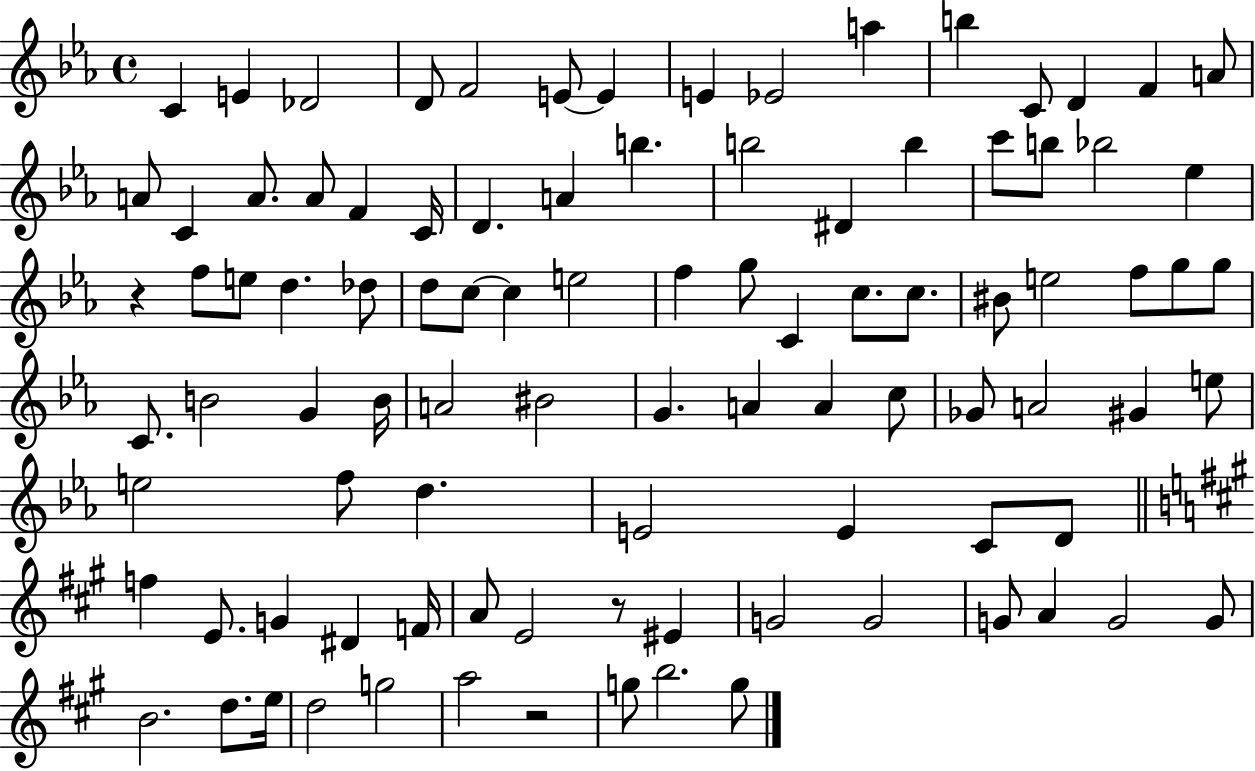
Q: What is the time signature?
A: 4/4